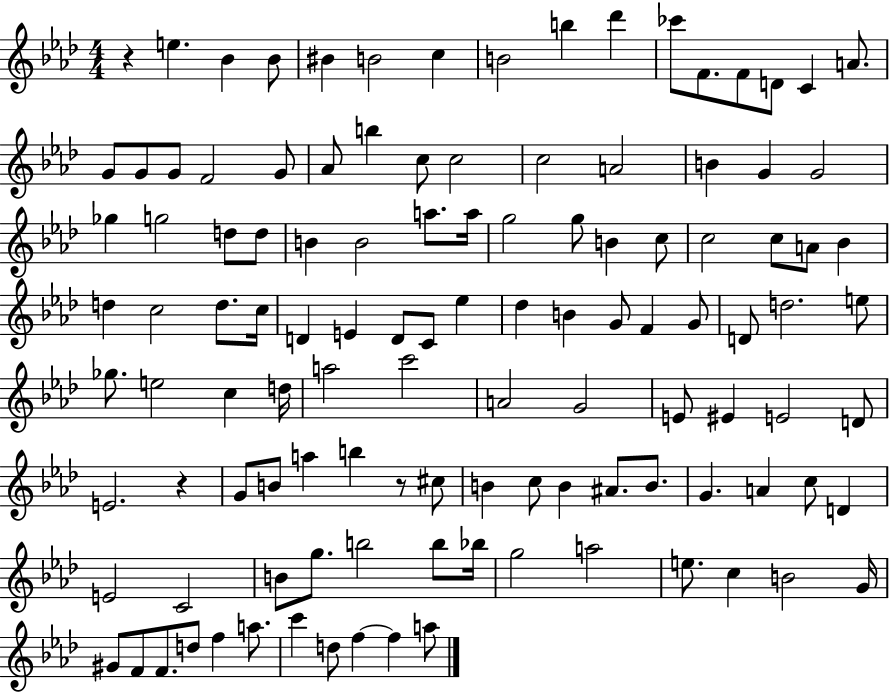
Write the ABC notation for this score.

X:1
T:
M:4/4
L:1/8
K:Ab
z2 =e3 B2 B | ^B2 =B4 c2 | =B4 =b2 d'2 | _c' F3/2 F =D =C2 =A3/2 |
G G G F4 G | A =b2 c c4 | c4 =A4 | =B2 G2 G4 |
_g2 =g4 =d =d | =B2 =B4 =a3/2 =a/2 | g4 g =B2 c | c4 c =A B2 |
=d2 c4 =d3/2 c/2 | =D2 =E2 =D C _e2 | d2 =B2 G F2 G | =D =d6 =e |
_g3/2 =e4 c2 =d/2 | =a4 c'4 | =A4 G4 | =E ^E2 =E4 =D |
=E6 z2 | G =B =a2 =b2 z ^c | =B2 c =B2 ^A3/2 =B3/2 | G3 =A2 c =D2 |
=E4 C4 | =B g3/2 =b4 =b _b/2 | g4 =a4 | =e3/2 c2 =B4 G/2 |
^G F F3/2 =d f2 =a3/2 | c'2 =d f2- f2 =a |]